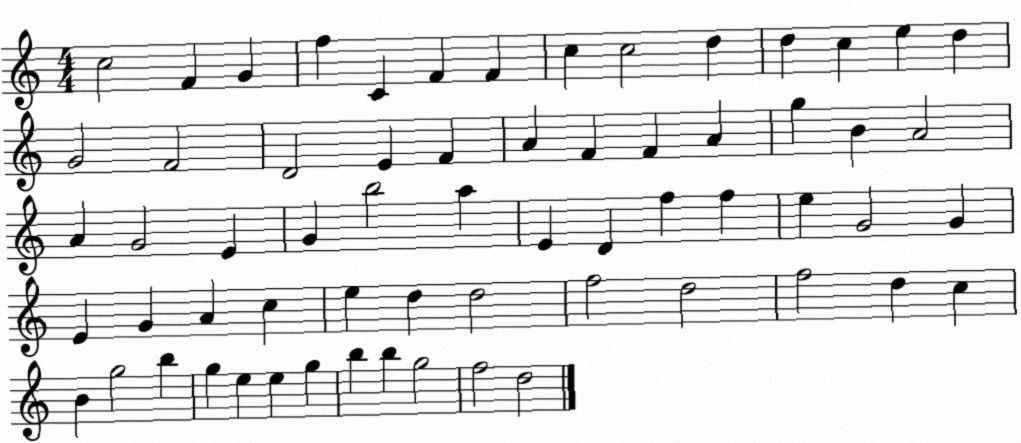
X:1
T:
M:4/4
L:1/8
K:C
c4 F2 G2 | f2 C2 F2 F2 | c2 c4 d2 | d2 c2 e2 d2 |
G4 F4 | D4 E2 F2 | A2 F2 F2 A2 | g2 B2 A4 |
A2 G4 E2 | G2 b4 a2 | E2 D2 f2 f2 | e2 G4 G2 |
E2 G2 A2 c2 | e2 d2 d4 | f4 d4 | f4 d2 c2 |
B2 g4 b2 | g2 e2 e2 g2 | b2 b2 g4 | f4 d4 |]